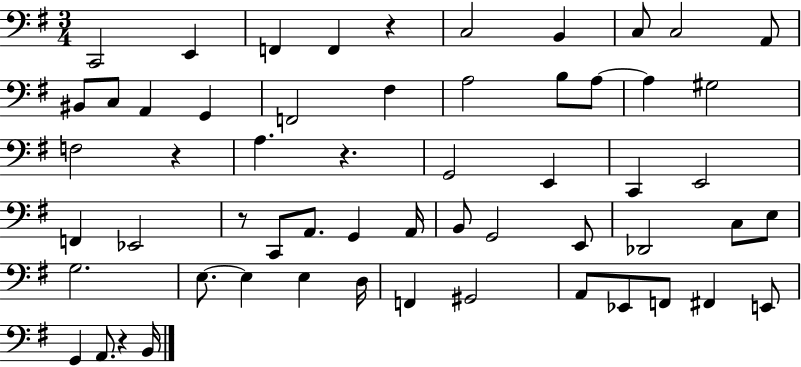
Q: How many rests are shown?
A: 5